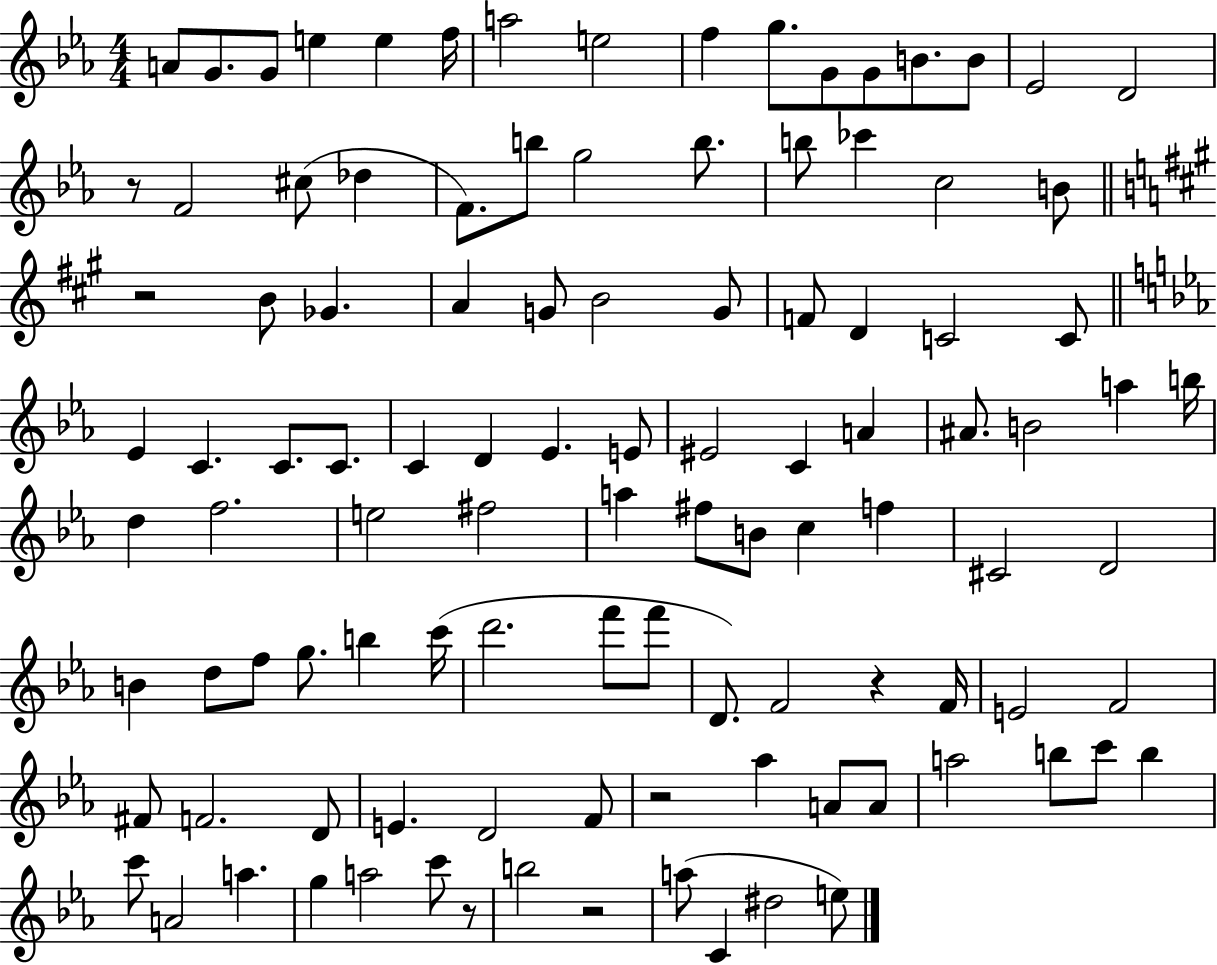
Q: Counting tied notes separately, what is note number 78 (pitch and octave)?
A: F#4